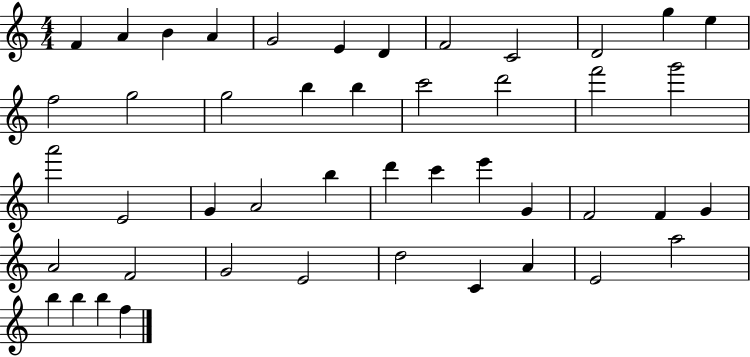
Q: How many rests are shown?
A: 0